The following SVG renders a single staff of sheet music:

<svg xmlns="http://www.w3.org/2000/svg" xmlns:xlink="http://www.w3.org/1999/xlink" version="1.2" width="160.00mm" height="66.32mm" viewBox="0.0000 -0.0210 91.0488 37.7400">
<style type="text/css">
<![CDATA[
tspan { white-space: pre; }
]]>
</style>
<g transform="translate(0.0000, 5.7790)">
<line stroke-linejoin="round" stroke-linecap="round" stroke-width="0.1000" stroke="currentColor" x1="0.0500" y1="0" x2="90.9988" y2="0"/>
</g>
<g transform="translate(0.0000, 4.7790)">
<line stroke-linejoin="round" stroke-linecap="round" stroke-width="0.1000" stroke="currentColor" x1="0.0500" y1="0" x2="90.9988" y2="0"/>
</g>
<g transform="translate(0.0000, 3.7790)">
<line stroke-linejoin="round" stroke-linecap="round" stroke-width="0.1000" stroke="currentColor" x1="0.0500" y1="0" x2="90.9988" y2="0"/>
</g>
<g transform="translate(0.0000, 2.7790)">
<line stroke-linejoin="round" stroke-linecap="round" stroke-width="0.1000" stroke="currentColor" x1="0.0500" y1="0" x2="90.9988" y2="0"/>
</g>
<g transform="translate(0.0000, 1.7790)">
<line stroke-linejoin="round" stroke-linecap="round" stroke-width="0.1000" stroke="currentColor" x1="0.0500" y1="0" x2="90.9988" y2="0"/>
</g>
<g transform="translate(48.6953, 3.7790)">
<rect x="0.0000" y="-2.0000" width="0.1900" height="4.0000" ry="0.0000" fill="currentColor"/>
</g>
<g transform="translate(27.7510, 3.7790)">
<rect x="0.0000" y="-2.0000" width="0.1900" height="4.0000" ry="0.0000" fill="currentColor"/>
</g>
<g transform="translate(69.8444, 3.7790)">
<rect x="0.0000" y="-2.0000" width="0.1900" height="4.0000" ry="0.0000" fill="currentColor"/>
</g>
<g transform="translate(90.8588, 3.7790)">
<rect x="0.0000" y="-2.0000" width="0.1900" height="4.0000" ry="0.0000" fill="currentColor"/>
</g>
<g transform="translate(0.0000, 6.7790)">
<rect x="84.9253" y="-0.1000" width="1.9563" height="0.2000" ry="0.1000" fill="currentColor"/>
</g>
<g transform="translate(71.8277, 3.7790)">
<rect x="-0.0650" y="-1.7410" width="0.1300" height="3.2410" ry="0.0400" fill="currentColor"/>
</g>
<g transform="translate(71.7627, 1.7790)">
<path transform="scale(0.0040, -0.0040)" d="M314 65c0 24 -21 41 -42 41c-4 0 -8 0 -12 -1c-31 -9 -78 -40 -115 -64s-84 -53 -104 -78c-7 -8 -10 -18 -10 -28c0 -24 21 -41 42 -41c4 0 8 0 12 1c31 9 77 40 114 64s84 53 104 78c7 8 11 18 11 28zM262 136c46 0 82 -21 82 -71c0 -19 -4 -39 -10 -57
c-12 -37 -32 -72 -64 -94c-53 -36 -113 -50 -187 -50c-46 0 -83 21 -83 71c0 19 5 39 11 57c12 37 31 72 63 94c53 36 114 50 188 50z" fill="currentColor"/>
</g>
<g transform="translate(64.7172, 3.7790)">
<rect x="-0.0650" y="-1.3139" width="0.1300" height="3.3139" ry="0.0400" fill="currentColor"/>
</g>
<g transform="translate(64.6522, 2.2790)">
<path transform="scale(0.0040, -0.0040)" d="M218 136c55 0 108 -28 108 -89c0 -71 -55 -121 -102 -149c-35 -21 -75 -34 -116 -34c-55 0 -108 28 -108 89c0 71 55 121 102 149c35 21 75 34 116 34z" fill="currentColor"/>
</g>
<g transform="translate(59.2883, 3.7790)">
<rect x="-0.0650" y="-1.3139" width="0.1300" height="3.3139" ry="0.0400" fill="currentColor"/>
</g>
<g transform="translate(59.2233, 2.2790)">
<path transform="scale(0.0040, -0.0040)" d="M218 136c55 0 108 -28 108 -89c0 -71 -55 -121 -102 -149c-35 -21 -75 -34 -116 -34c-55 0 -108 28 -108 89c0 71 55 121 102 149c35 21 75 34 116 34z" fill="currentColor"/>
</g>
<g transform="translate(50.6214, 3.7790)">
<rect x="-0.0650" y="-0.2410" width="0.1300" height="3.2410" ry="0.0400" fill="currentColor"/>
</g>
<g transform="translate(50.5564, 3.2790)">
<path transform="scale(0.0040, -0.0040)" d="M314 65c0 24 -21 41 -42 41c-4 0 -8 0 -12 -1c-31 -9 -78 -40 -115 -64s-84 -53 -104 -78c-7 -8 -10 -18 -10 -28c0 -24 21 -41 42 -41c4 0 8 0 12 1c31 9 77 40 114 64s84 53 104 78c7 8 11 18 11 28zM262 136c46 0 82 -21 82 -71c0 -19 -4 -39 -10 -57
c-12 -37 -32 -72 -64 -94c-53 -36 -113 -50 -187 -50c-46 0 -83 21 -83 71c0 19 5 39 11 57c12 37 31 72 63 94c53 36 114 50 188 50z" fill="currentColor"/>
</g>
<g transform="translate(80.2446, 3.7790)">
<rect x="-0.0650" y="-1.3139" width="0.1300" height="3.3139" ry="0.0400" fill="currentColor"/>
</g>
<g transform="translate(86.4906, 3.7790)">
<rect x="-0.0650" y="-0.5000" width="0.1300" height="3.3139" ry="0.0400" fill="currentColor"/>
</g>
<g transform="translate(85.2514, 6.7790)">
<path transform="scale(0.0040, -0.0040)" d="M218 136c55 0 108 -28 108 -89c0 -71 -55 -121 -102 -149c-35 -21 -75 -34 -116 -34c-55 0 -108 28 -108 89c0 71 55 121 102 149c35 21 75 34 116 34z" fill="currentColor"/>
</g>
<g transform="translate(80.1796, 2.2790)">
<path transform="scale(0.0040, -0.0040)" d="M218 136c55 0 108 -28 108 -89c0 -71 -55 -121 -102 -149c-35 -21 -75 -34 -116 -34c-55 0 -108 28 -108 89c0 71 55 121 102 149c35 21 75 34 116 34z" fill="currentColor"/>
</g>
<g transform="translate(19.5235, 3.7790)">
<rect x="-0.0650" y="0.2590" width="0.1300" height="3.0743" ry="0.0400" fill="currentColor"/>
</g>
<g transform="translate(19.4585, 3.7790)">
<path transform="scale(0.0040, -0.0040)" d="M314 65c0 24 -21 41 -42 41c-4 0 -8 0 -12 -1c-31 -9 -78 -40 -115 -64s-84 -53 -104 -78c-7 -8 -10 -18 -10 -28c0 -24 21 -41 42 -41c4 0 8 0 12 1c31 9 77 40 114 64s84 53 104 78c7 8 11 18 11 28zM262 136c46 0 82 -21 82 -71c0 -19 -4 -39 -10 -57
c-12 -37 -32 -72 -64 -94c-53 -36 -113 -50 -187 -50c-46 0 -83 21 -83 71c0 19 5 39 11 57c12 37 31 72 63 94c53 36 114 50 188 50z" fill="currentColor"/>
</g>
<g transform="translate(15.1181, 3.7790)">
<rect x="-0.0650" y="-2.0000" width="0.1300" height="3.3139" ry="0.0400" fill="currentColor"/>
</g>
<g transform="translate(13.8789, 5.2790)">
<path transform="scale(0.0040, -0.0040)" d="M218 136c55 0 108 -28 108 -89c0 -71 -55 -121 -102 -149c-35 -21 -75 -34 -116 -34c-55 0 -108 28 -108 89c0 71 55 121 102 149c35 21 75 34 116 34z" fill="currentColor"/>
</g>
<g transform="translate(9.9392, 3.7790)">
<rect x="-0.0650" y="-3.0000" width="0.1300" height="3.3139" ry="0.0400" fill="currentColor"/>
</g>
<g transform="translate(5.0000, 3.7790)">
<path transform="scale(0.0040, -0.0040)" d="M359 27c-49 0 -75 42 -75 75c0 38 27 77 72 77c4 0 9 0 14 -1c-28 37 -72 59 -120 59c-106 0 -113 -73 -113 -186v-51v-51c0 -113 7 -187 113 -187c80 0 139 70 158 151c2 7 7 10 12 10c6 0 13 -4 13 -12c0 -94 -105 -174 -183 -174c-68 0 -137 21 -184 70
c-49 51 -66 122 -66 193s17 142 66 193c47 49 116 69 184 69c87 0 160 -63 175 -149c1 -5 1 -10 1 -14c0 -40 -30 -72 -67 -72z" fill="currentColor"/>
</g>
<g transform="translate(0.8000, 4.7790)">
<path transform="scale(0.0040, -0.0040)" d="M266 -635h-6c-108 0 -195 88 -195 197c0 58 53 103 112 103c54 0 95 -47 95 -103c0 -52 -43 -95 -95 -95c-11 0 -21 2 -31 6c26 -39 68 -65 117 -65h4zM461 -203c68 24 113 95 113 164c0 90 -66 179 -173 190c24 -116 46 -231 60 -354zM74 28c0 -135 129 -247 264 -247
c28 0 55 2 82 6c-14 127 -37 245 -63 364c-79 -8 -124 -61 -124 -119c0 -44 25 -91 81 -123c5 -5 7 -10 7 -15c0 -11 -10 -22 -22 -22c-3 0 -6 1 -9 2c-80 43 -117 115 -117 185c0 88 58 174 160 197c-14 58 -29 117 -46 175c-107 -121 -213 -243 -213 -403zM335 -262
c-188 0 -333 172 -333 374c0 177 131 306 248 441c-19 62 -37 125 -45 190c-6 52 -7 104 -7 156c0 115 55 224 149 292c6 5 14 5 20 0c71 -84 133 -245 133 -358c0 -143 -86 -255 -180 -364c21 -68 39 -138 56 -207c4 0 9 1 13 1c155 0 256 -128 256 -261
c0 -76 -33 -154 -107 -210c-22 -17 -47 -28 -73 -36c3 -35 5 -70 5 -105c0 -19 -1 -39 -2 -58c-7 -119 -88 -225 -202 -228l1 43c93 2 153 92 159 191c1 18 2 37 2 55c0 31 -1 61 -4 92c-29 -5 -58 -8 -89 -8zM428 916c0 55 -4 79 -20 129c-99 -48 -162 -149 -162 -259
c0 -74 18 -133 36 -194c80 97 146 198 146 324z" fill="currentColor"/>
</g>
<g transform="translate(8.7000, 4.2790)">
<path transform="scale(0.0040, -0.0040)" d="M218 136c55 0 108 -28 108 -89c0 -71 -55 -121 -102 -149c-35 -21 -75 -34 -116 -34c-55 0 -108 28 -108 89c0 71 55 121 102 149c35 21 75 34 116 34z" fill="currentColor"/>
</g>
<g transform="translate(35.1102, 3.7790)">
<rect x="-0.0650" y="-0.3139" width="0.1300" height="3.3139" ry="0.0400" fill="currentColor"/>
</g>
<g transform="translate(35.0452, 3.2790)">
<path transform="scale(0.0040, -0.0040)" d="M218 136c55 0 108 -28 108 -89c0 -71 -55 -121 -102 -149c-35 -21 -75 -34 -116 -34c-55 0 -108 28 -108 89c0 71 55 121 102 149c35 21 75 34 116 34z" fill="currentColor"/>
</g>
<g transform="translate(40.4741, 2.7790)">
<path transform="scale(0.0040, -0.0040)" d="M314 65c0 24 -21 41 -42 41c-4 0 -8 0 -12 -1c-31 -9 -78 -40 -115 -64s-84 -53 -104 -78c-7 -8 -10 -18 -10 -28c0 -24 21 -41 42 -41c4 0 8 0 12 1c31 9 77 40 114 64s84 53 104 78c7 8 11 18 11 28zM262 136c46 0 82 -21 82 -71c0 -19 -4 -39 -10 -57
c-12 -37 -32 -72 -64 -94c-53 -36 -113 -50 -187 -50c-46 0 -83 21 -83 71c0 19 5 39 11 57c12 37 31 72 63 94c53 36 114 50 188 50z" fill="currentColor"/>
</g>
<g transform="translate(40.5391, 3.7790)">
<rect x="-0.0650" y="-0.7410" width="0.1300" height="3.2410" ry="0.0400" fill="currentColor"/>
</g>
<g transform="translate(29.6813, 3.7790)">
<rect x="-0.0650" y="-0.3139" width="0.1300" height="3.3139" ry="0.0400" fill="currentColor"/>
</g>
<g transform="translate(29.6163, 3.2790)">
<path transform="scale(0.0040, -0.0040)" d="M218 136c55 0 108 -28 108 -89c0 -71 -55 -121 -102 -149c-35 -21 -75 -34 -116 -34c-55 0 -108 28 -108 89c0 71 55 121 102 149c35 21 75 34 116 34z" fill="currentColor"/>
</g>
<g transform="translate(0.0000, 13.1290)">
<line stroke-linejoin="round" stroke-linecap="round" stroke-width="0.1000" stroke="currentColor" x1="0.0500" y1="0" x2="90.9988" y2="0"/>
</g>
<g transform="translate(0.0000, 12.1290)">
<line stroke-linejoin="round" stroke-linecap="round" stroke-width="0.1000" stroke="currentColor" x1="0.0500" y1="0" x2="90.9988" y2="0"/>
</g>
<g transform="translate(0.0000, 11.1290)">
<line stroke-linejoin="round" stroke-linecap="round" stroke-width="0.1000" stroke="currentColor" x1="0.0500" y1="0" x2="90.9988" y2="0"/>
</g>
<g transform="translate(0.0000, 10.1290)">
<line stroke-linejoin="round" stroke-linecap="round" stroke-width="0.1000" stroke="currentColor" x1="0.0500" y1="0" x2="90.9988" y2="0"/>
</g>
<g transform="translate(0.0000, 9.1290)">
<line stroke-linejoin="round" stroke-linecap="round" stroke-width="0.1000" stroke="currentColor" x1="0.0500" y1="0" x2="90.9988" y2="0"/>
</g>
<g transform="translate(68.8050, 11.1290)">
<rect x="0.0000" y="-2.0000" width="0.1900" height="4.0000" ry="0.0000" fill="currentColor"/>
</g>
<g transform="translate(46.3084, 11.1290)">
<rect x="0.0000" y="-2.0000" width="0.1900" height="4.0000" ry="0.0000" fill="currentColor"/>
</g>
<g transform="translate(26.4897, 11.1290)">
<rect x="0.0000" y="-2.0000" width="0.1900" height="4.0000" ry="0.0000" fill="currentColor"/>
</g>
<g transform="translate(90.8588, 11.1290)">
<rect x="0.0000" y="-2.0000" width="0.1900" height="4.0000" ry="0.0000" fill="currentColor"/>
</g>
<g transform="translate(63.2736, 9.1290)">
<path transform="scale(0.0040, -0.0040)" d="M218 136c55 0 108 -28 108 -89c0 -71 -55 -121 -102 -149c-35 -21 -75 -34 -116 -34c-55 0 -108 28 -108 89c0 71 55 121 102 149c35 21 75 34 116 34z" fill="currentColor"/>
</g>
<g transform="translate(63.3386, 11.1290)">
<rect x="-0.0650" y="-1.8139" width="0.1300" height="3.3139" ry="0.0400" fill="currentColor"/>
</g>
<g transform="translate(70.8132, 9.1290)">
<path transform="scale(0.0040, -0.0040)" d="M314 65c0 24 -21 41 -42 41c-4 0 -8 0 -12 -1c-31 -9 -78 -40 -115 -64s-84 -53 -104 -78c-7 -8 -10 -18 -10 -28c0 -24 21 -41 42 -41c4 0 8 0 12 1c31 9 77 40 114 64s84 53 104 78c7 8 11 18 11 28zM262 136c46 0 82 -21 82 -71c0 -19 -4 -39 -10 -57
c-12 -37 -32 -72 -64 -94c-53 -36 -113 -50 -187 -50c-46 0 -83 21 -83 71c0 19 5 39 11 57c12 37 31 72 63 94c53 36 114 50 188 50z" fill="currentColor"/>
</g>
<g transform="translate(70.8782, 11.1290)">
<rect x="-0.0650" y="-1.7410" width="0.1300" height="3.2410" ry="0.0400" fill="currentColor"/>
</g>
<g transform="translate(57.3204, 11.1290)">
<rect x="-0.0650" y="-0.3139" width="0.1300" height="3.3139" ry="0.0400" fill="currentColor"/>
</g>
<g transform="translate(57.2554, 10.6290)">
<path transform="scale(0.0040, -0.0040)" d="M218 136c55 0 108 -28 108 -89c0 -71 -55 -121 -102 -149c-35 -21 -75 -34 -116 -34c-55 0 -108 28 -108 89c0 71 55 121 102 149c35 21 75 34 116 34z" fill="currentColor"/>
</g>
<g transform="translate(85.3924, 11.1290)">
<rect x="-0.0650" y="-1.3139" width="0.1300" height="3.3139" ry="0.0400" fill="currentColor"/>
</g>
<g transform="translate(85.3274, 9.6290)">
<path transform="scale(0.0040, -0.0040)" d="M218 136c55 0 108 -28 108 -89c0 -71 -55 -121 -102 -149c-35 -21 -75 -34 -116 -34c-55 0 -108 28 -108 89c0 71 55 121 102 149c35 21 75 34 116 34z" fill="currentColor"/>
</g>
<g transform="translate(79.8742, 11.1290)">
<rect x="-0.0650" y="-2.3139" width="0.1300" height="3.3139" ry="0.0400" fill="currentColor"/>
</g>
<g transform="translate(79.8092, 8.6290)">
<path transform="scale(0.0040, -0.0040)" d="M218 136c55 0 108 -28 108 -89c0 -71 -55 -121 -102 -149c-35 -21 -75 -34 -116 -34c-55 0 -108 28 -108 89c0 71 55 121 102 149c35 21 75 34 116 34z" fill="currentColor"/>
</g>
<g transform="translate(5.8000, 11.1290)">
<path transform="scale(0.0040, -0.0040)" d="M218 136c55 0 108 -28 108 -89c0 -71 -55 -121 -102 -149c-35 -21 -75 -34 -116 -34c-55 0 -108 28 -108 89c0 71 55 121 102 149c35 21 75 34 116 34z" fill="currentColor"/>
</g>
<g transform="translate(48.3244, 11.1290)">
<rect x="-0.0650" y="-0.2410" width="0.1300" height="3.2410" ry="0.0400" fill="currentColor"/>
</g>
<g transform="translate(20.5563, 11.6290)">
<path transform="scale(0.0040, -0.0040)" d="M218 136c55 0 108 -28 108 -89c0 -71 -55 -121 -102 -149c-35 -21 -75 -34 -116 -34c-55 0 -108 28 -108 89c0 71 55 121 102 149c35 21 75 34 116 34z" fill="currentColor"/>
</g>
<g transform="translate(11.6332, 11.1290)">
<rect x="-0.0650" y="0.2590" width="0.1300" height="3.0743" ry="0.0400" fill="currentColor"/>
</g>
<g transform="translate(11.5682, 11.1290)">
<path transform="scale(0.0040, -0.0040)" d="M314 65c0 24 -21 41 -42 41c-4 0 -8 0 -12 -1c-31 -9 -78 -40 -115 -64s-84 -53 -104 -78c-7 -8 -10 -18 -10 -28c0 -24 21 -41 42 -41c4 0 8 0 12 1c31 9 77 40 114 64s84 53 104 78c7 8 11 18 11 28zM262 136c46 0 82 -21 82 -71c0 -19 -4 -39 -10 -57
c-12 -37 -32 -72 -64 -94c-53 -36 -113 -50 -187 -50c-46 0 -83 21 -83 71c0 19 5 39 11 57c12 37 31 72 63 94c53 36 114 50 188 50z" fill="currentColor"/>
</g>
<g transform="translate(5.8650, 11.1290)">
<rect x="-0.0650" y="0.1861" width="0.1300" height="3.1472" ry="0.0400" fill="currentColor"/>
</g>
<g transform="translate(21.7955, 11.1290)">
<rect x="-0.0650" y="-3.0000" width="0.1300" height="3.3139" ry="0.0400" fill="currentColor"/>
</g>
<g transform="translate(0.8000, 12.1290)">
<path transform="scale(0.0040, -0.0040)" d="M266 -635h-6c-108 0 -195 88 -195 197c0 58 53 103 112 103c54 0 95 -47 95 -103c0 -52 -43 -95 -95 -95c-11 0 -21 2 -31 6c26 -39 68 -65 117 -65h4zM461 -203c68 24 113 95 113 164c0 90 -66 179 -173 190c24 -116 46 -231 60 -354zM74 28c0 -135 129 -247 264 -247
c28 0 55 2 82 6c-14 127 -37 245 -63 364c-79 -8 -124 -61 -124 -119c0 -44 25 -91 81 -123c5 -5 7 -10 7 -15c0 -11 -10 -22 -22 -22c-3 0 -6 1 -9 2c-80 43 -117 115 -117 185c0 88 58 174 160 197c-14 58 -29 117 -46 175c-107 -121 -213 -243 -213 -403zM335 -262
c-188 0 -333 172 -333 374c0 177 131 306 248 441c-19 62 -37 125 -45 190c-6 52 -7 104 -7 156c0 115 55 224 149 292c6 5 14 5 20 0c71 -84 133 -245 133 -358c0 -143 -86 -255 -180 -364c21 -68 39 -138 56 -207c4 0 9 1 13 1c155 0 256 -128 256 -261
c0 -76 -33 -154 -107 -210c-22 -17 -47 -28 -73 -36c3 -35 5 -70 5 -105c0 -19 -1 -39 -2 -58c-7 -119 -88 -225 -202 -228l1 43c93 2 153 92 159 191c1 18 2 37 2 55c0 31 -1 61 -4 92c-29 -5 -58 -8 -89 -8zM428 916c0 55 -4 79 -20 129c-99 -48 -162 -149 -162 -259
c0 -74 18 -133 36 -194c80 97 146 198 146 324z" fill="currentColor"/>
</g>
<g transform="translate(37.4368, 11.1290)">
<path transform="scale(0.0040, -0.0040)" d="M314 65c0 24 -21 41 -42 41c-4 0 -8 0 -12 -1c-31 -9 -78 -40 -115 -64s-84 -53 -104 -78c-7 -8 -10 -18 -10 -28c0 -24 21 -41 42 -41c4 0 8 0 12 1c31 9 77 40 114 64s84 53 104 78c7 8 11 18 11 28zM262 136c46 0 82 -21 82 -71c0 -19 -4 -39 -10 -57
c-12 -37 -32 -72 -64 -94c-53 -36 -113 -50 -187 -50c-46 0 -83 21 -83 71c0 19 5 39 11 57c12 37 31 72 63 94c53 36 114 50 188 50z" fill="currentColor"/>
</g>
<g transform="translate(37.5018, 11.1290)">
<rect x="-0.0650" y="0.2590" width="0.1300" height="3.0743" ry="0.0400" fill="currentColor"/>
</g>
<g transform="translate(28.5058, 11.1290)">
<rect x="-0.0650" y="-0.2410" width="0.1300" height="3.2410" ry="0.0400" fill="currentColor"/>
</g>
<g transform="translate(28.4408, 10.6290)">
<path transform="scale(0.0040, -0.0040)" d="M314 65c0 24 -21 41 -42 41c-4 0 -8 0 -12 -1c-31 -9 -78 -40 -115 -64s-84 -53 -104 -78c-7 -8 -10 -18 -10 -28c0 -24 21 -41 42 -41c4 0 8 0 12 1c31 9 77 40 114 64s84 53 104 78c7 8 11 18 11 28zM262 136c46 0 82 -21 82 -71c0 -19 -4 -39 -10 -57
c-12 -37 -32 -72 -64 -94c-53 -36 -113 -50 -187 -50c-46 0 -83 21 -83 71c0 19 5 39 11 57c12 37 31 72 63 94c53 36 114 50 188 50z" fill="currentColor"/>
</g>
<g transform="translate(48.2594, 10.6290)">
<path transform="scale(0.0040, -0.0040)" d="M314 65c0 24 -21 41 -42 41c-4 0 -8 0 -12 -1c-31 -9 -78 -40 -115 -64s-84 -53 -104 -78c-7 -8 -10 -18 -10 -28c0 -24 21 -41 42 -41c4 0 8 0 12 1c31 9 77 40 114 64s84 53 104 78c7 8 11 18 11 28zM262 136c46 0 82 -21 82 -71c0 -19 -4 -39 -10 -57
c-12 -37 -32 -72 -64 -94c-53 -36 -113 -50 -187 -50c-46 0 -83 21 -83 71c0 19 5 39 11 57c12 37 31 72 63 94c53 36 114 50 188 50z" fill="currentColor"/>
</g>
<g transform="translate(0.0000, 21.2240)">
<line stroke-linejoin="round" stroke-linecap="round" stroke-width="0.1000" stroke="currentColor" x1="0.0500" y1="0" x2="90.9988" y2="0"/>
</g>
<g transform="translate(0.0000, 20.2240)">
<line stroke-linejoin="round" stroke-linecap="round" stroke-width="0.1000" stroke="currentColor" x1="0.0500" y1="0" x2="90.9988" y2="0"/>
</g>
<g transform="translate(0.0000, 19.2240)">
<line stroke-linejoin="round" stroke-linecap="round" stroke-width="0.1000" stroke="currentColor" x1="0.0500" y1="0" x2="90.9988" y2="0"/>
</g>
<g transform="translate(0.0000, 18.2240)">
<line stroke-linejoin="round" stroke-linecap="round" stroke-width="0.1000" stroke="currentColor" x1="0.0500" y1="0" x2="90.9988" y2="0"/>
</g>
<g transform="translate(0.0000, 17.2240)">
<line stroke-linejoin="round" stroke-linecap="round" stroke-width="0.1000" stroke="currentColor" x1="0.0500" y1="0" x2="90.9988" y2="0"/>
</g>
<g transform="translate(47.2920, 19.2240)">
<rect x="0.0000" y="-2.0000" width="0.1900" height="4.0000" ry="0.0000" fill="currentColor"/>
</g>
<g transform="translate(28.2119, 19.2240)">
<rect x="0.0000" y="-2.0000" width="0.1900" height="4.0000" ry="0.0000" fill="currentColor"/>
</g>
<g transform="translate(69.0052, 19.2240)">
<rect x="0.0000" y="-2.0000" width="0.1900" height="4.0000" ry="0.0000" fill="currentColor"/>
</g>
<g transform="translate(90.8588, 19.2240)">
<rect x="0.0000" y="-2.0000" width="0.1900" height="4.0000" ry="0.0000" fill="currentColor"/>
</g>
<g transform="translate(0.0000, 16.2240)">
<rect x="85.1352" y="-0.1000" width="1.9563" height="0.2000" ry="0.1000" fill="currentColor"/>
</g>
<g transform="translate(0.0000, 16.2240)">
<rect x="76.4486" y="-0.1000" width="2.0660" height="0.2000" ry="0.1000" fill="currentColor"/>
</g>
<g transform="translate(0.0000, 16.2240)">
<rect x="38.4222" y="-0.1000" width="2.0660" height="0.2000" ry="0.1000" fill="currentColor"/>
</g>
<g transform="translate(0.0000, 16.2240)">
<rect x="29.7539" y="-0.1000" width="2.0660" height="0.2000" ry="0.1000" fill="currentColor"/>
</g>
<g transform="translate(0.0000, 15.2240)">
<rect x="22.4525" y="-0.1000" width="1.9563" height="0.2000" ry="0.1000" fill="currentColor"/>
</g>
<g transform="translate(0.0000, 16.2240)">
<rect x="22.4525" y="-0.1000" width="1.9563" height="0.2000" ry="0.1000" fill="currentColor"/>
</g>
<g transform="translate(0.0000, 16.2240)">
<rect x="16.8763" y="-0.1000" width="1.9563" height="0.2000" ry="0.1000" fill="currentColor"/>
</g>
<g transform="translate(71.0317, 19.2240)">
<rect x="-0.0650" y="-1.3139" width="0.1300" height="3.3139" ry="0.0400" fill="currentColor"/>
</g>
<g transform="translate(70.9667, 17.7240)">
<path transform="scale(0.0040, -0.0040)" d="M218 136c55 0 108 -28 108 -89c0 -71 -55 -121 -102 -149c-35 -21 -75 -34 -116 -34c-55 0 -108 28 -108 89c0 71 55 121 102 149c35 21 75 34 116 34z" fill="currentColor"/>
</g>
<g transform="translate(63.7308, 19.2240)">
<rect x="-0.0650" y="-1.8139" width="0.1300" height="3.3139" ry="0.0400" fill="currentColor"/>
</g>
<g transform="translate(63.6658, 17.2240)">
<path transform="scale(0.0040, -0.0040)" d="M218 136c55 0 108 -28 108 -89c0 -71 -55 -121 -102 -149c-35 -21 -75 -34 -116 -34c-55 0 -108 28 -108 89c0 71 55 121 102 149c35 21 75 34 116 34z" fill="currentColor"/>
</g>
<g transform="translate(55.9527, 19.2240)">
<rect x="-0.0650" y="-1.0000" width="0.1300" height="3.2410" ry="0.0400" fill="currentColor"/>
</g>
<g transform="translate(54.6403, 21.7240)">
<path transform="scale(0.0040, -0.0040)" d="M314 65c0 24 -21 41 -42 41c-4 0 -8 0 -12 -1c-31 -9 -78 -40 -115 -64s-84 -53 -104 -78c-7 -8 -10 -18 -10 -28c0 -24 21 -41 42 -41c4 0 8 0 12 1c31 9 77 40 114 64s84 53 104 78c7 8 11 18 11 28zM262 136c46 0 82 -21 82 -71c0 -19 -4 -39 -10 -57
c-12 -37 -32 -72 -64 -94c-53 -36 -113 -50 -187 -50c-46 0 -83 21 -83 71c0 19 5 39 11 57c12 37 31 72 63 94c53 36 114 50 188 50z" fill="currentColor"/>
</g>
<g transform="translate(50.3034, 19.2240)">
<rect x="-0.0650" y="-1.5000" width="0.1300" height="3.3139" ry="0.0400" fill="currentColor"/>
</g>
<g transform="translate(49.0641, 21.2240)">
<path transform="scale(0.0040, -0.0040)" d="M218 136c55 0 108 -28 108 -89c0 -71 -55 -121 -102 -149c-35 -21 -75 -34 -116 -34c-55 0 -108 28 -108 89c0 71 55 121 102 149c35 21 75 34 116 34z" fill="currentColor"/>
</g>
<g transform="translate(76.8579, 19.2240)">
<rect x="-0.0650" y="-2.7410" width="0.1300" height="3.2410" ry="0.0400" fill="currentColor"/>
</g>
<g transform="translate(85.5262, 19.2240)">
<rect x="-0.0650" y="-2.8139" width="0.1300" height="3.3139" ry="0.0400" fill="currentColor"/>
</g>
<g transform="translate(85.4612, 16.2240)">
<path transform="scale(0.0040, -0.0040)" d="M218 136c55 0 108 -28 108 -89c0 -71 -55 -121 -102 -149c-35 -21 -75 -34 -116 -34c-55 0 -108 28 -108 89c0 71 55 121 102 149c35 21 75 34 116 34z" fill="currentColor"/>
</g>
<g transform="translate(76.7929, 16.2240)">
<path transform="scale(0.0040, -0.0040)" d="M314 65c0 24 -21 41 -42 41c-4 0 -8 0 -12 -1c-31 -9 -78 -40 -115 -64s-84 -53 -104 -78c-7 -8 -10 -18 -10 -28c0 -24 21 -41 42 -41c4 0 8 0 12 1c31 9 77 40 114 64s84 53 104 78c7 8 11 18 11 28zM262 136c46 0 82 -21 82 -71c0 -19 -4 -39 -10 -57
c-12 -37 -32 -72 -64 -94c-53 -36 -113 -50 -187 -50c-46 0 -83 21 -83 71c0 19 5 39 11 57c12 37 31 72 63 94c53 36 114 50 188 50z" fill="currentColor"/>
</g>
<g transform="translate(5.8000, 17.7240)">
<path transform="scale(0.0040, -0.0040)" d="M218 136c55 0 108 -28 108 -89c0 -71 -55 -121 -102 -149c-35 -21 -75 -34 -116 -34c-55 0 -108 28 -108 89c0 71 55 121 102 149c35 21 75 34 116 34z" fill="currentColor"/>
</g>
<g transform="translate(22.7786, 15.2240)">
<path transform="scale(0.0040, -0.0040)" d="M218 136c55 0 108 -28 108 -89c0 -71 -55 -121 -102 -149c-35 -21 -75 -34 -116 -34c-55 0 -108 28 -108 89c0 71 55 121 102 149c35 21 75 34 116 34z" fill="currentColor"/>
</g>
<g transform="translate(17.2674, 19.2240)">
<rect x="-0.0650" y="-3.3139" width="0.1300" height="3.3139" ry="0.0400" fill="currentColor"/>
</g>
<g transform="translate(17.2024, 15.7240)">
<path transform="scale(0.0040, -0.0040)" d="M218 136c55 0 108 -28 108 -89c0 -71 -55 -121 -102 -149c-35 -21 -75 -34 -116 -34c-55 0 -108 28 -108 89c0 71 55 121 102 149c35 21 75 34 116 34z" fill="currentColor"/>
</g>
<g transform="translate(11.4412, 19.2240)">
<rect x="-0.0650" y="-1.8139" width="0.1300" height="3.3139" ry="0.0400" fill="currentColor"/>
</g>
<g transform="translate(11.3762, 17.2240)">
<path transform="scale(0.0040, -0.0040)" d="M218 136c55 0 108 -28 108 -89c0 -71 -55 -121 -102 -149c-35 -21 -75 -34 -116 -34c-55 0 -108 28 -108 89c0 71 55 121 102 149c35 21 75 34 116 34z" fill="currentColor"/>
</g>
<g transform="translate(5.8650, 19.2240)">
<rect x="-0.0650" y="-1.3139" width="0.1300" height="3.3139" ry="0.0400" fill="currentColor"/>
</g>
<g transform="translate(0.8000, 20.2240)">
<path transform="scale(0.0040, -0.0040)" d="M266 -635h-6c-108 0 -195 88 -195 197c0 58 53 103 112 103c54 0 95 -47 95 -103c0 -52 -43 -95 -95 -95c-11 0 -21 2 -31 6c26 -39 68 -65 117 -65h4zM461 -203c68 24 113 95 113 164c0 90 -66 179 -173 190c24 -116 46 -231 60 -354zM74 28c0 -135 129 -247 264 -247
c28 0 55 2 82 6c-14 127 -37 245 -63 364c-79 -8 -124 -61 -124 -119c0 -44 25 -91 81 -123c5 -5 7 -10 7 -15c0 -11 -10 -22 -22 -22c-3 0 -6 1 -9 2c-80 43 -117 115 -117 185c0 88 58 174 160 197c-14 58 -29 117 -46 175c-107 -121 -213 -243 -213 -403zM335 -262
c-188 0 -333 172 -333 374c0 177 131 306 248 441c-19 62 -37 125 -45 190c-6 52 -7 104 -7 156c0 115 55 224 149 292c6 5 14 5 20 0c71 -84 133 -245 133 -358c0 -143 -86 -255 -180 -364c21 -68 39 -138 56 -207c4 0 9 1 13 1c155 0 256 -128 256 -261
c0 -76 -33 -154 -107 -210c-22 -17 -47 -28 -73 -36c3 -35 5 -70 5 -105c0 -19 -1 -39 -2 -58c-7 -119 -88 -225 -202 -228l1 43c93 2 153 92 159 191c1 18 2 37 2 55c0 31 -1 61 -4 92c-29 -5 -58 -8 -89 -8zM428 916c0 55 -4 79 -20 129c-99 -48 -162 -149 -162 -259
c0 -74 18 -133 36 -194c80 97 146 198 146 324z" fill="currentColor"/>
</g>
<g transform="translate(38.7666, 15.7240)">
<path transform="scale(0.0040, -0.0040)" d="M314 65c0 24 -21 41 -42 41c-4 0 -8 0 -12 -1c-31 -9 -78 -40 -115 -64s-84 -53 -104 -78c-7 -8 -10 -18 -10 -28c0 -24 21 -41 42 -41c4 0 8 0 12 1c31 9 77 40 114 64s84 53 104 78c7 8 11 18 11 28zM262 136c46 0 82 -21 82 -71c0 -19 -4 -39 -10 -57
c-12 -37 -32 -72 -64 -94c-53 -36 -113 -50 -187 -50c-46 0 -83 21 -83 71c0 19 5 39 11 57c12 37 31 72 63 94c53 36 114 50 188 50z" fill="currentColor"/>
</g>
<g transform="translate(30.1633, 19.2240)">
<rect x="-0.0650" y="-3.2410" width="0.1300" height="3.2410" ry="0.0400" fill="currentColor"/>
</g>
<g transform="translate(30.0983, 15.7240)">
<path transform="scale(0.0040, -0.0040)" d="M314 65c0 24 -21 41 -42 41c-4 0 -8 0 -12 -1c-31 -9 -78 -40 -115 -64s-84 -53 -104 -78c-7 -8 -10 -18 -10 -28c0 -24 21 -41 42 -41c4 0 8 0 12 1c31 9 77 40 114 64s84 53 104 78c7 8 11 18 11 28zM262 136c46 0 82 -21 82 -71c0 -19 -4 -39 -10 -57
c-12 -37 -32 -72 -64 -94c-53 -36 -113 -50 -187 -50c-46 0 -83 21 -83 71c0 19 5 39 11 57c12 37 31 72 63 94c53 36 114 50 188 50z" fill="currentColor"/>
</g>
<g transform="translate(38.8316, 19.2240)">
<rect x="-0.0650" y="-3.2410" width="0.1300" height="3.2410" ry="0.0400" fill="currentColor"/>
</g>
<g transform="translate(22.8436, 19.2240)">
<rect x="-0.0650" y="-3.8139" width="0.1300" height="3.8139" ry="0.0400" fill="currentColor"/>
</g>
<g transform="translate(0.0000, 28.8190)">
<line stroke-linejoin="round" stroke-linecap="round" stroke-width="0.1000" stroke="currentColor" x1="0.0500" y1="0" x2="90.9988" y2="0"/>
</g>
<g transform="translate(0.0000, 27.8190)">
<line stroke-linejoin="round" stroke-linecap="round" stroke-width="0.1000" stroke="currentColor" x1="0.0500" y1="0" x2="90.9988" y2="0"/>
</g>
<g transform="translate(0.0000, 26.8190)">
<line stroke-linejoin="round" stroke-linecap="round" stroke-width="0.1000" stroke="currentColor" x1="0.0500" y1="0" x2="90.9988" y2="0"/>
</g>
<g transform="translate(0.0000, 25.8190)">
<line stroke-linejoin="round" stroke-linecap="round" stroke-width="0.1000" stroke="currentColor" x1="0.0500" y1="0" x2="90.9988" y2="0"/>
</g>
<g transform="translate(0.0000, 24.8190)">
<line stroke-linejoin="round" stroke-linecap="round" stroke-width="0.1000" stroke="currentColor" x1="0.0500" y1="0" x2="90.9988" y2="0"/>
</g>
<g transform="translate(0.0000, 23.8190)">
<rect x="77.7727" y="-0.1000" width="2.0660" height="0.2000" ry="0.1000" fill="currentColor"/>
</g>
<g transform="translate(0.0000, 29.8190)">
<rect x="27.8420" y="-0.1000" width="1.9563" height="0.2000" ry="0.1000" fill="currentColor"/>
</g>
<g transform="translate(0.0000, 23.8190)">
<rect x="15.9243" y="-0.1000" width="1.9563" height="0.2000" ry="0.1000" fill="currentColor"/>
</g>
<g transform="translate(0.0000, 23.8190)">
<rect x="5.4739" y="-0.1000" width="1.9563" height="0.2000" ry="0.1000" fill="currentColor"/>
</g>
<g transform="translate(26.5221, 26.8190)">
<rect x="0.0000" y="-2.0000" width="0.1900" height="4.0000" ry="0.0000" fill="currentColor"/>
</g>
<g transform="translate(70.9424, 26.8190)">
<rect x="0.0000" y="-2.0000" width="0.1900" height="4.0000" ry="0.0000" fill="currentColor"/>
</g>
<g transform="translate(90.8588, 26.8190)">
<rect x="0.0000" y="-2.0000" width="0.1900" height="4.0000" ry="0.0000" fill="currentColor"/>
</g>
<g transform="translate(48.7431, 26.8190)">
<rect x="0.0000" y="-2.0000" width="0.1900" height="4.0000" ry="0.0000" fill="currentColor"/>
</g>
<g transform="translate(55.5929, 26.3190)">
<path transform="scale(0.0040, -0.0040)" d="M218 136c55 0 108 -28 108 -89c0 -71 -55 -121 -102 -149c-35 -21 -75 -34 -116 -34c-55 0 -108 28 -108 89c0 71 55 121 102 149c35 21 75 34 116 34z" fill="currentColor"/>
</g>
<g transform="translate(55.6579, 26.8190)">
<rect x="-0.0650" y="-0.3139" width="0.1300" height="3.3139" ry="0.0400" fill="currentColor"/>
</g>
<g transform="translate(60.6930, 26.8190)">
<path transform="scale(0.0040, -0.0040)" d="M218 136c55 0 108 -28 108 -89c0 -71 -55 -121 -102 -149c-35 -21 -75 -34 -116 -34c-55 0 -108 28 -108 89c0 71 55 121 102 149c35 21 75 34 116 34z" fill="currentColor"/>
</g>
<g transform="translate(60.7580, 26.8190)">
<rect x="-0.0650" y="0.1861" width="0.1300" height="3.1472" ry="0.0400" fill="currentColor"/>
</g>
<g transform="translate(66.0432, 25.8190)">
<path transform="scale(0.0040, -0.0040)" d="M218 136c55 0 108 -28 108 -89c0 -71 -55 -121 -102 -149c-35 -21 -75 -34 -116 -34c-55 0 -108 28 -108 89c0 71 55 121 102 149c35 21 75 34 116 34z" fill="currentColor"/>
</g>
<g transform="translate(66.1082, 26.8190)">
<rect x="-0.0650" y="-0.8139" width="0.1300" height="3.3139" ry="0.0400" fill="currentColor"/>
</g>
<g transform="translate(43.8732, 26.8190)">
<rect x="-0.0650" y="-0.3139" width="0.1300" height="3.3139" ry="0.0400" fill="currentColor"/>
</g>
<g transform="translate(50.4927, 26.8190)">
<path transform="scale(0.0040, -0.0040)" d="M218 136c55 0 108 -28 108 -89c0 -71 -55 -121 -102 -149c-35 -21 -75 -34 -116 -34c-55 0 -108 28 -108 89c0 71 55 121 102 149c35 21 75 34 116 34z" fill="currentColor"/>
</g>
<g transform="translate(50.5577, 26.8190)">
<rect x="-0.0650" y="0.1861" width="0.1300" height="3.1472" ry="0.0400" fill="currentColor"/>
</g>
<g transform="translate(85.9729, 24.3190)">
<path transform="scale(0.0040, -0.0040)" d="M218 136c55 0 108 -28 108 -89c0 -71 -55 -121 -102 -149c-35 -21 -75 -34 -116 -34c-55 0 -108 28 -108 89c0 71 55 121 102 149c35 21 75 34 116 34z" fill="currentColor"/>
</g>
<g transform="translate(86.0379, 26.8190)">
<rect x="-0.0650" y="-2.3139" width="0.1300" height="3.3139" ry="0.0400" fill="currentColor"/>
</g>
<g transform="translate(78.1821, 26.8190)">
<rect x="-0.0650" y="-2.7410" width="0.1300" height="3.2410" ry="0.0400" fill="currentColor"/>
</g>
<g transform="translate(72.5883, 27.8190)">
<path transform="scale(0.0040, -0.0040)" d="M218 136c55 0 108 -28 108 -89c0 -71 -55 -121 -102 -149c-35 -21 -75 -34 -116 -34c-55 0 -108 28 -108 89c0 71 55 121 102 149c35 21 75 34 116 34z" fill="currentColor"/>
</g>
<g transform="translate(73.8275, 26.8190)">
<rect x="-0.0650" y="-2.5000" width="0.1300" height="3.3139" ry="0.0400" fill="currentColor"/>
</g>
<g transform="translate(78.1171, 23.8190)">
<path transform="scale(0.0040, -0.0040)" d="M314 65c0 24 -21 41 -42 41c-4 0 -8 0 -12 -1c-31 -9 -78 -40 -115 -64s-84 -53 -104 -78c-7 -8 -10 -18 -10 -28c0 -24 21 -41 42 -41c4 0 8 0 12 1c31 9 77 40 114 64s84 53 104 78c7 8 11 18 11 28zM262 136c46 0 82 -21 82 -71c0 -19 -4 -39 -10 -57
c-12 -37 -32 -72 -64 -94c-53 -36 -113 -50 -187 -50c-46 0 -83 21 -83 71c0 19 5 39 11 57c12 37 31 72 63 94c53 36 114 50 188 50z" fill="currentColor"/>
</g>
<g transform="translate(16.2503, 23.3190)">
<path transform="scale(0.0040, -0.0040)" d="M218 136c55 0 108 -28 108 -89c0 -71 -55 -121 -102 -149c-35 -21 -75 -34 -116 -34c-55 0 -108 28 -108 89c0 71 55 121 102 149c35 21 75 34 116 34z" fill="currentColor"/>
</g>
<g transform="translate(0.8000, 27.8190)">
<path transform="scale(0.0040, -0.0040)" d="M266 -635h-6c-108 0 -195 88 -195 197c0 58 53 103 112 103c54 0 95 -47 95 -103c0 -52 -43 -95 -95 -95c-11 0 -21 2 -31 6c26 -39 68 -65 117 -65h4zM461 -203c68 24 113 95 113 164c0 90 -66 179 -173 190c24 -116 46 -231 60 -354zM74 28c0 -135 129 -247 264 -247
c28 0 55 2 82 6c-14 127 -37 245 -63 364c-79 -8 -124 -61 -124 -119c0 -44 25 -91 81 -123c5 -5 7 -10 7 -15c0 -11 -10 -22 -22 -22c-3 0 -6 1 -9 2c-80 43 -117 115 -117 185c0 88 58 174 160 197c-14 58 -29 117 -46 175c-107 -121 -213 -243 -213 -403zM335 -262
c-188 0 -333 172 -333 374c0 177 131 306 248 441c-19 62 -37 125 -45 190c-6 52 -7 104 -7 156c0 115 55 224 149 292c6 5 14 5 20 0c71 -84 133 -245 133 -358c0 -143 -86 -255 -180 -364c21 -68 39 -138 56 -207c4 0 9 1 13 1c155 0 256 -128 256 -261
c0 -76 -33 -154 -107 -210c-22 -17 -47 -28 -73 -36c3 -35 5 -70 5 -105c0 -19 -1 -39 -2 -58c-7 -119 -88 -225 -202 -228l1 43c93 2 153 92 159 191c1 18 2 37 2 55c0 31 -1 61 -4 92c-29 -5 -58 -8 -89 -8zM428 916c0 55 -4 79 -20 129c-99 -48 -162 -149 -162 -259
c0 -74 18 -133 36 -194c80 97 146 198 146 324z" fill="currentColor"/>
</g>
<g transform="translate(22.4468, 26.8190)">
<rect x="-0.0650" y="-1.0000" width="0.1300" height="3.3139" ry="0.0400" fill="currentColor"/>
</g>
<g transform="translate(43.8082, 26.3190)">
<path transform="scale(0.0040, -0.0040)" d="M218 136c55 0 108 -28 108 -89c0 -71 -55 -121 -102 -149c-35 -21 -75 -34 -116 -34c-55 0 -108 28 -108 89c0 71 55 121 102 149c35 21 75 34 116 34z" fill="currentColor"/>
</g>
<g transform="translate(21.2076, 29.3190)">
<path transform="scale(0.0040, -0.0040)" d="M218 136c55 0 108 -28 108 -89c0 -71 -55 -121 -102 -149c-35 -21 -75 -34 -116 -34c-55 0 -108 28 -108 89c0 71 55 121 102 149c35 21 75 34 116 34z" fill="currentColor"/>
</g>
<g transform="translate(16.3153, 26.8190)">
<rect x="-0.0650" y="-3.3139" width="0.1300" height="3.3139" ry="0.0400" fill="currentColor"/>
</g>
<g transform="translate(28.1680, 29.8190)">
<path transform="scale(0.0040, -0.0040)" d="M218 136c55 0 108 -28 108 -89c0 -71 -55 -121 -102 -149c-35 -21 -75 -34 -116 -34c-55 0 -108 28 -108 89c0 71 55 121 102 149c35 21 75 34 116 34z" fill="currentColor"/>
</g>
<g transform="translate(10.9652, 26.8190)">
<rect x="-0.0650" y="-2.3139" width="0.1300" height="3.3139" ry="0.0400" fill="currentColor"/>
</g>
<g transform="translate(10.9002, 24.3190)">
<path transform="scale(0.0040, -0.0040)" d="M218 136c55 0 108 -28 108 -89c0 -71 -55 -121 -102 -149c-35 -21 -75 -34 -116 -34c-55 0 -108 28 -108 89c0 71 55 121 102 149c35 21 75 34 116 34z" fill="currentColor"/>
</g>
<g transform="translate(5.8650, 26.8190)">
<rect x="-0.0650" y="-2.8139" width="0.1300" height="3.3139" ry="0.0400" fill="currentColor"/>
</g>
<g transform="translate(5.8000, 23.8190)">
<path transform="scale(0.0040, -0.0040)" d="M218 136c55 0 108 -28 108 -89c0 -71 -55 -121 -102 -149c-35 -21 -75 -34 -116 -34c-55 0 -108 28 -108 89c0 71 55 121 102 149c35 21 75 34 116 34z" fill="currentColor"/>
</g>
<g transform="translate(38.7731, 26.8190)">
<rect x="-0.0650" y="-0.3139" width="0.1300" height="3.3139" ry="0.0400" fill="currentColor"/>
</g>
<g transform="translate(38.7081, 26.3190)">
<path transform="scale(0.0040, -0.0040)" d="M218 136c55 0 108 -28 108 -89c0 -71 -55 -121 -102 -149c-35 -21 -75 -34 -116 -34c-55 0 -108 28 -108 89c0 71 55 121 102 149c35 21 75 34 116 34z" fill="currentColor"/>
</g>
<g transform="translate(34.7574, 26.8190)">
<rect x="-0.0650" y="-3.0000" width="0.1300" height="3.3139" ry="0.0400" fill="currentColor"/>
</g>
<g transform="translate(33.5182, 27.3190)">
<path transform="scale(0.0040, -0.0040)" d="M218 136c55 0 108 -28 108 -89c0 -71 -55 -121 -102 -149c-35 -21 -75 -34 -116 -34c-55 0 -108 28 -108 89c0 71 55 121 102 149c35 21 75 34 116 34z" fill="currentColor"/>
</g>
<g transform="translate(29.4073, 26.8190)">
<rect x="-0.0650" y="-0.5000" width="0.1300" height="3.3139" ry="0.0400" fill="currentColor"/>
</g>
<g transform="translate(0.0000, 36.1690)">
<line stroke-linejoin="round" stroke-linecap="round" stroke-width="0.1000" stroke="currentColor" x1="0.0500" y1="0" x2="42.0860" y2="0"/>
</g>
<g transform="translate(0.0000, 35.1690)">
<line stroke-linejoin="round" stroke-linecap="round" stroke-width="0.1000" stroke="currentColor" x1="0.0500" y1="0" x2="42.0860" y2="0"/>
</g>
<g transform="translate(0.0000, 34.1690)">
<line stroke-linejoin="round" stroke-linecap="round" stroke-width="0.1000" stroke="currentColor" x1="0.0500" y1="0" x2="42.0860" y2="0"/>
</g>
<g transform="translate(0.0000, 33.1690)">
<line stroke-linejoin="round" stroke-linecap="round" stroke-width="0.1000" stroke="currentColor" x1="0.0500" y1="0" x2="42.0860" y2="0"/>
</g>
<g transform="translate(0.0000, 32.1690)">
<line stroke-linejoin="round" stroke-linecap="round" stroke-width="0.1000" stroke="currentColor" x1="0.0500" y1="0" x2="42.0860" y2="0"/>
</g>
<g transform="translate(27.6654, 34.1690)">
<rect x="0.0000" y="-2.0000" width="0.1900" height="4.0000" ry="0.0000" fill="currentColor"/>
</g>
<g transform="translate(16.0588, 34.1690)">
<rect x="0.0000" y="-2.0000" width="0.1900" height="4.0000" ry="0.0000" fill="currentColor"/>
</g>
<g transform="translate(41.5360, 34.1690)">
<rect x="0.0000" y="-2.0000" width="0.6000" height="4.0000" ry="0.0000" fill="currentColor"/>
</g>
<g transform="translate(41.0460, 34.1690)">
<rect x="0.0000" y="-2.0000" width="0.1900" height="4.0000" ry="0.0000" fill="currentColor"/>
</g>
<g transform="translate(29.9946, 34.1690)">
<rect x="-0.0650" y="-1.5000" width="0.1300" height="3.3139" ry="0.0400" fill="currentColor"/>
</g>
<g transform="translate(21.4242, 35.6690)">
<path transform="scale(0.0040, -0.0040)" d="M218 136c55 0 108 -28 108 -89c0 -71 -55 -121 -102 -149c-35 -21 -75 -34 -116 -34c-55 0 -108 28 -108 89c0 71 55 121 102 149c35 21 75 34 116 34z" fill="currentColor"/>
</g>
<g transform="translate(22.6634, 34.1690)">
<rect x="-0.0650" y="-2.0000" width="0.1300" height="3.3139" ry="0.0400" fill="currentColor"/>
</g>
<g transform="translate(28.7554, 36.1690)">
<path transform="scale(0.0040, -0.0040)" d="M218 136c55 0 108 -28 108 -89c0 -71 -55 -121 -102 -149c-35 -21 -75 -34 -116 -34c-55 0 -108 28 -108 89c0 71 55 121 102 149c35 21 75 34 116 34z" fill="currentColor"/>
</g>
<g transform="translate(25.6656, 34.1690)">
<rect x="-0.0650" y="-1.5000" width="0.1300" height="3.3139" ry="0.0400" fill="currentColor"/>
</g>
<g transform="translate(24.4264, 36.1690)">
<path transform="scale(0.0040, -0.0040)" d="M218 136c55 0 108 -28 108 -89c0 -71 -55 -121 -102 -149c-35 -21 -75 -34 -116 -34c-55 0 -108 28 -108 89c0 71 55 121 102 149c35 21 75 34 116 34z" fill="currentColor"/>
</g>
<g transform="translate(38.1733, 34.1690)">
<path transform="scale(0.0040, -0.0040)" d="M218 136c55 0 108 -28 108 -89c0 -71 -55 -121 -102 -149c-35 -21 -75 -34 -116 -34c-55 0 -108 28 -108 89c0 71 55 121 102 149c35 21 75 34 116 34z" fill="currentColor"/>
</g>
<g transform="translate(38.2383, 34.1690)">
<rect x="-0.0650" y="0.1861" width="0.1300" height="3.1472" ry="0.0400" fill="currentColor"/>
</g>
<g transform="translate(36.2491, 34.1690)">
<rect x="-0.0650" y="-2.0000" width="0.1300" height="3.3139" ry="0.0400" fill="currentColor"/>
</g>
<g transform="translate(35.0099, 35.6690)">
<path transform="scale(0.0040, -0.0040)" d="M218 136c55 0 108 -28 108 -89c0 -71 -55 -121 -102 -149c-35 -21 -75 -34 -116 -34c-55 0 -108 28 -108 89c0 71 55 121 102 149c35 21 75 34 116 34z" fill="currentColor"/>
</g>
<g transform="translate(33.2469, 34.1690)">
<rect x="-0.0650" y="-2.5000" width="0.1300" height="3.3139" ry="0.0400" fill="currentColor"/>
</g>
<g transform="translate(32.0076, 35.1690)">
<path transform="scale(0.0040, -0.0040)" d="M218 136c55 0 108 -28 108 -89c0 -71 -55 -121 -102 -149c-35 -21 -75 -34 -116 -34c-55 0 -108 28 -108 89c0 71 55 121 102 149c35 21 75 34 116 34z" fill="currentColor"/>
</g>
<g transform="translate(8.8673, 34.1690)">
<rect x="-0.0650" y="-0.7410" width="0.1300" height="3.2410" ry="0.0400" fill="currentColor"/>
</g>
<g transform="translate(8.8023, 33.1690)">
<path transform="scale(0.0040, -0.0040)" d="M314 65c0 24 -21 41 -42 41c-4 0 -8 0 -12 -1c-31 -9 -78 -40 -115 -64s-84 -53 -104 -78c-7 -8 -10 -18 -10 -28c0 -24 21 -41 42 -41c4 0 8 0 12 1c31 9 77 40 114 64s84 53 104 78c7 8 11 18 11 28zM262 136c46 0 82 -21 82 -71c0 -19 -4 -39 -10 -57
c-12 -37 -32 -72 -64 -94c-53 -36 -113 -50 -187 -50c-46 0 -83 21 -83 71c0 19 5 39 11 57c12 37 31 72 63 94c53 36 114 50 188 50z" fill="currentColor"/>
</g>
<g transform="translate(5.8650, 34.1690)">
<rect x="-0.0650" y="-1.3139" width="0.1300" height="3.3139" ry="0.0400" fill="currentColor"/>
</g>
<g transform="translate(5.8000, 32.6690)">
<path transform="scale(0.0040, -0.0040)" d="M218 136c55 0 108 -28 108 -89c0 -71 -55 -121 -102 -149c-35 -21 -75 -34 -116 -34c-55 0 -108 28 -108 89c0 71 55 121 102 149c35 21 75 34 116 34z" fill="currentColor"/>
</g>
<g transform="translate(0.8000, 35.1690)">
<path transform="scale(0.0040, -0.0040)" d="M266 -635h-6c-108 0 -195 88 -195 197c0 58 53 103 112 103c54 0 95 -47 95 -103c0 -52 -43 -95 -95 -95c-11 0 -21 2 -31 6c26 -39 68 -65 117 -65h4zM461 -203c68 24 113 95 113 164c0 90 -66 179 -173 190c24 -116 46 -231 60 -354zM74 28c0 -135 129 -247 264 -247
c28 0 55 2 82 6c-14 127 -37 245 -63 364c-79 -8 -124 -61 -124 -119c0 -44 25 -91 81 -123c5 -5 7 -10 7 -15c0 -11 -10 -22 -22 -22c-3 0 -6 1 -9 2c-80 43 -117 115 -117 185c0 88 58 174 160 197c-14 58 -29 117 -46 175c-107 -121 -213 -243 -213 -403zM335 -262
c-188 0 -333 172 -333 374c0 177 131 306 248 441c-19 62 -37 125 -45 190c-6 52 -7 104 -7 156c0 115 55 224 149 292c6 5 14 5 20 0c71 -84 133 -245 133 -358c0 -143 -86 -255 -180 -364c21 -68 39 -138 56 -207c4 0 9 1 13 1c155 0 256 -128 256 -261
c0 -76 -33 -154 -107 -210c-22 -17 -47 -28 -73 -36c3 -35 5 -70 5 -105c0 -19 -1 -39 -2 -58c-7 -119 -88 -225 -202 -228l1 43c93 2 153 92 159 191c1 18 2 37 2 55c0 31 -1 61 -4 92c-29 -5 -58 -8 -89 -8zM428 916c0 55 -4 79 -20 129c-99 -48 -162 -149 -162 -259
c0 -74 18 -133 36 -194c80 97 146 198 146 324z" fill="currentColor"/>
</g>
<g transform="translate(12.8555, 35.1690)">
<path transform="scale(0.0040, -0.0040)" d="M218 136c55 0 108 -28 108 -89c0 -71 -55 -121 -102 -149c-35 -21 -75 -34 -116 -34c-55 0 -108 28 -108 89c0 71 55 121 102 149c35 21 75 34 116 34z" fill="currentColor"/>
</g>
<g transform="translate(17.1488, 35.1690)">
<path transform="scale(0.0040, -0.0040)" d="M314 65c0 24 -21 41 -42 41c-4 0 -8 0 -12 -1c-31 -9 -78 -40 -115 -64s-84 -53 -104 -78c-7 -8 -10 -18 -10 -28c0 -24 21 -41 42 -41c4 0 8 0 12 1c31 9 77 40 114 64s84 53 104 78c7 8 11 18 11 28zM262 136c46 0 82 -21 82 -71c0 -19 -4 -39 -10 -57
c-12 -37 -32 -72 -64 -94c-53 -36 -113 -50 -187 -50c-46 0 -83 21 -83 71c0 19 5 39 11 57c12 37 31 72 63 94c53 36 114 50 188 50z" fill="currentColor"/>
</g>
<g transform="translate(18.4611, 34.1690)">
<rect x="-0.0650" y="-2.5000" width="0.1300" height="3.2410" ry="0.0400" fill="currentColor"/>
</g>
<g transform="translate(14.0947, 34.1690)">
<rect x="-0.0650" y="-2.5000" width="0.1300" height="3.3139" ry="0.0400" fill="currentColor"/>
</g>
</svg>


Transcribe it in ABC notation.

X:1
T:
M:C
L:1/8
K:C
A2 F2 B4 | c2 c2 d4 | c4 e2 e2 | f4 e2 C2 |
B2 B4 A2 | c4 B4 | c4 c2 f2 | f4 g2 e2 |
e2 f2 b2 c'2 | b4 b4 | E2 D4 f2 | e2 a4 a2 |
a2 g2 b2 D2 | C2 A2 c2 c2 | B2 c2 B2 d2 | G2 a4 g2 |
e2 d4 G2 | G4 F2 E2 | E2 G2 F2 B2 |]